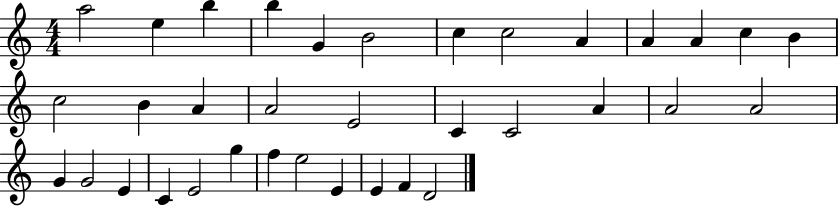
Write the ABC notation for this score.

X:1
T:
M:4/4
L:1/8
K:C
a4 e2 b2 | b2 G2 B4 | c2 c4 A2 | A2 A2 c2 B2 |
c4 B2 A2 | A4 E4 | C2 C4 A2 | A4 A4 |
G2 G4 E2 | C2 E4 g2 | f2 e4 E2 | E2 F2 D4 |]